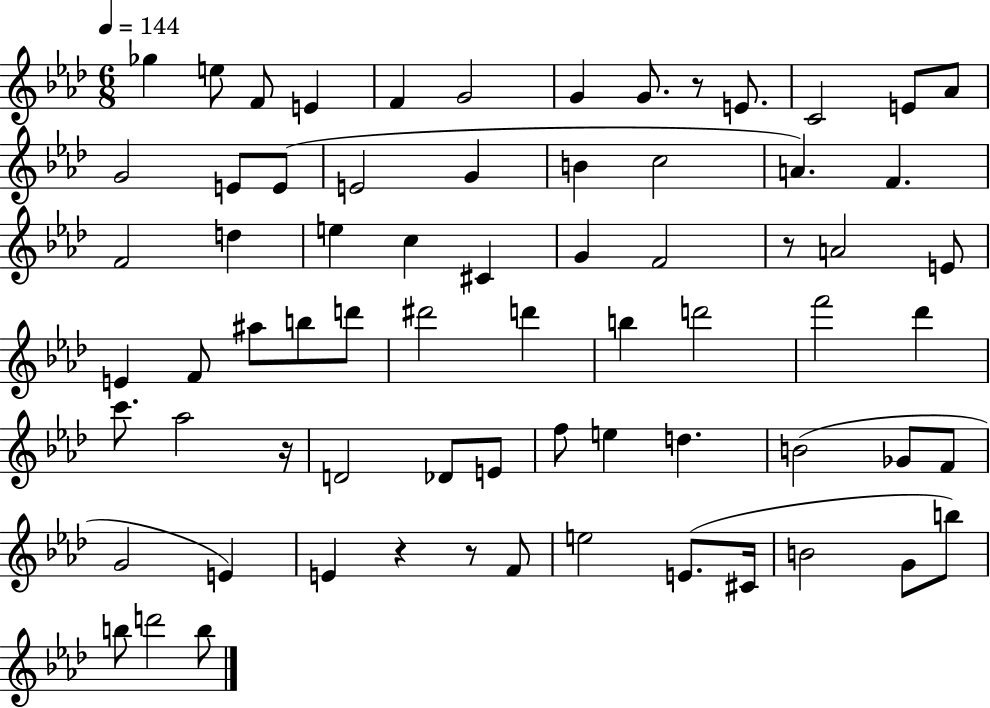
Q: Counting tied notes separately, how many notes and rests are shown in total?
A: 70